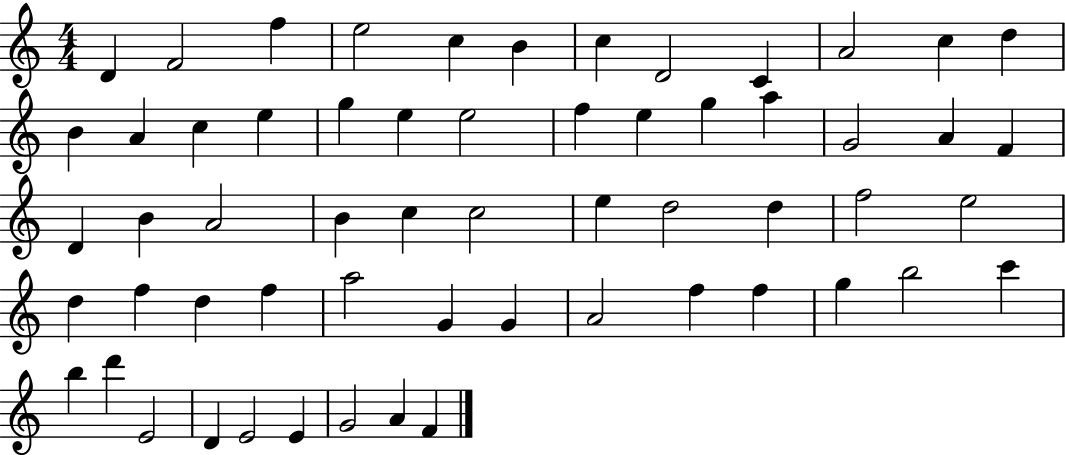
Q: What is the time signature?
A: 4/4